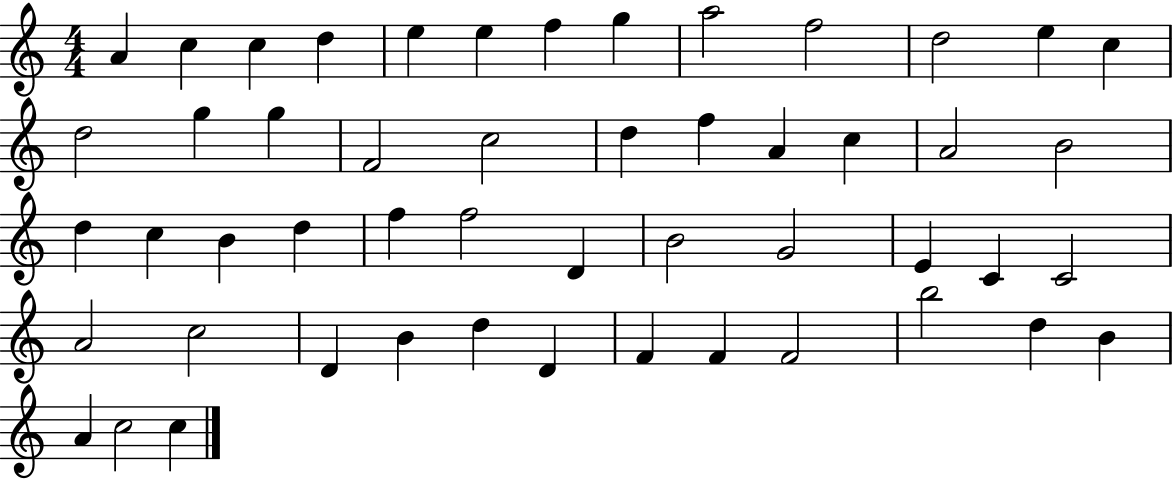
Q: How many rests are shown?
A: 0